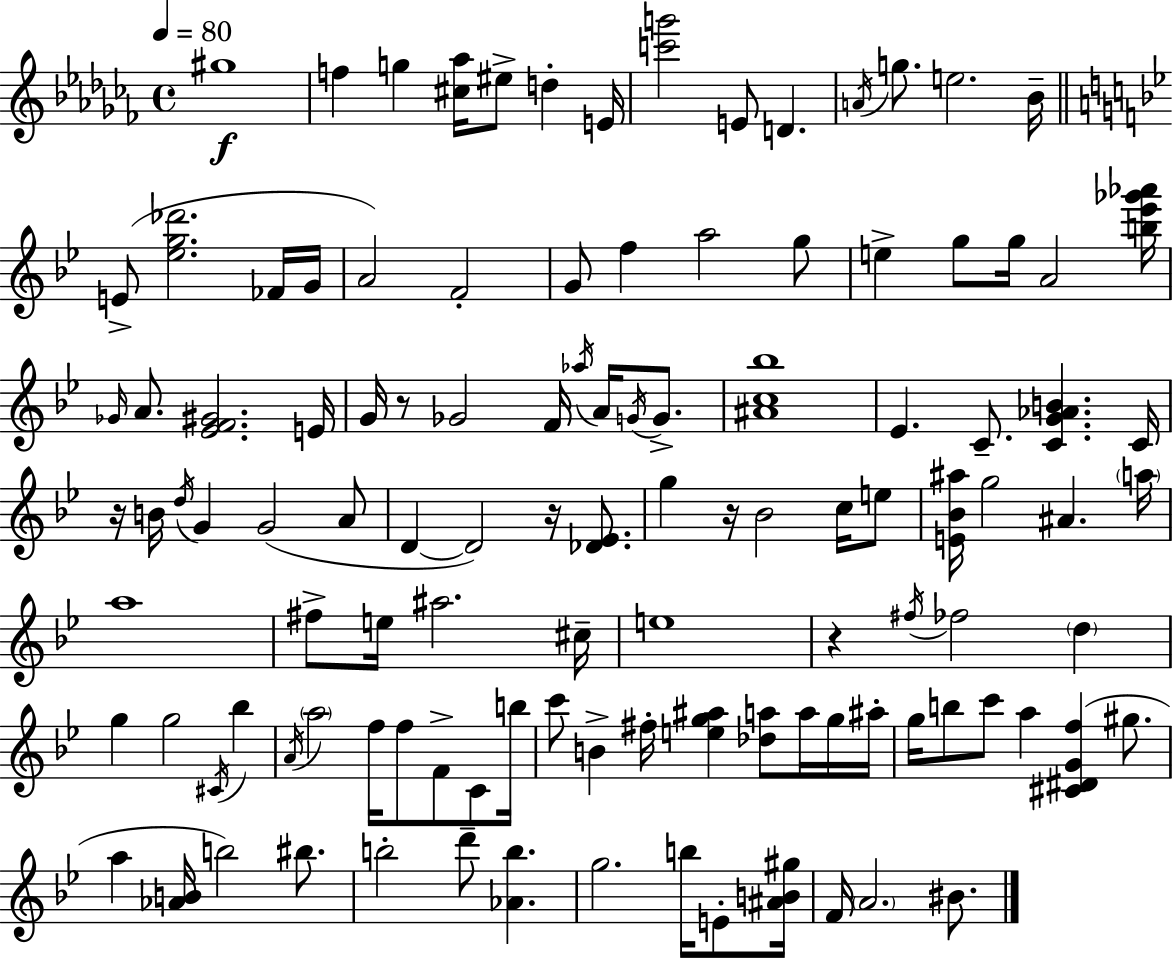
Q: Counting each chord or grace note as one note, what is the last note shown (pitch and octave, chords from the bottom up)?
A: B#4